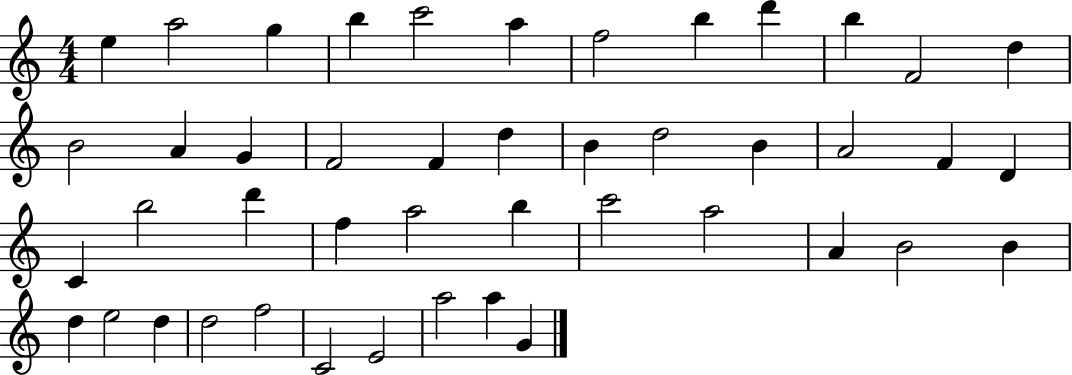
X:1
T:
M:4/4
L:1/8
K:C
e2 a4 g2 | b2 c'4 a2 | f4 b2 d'2 | b2 F4 d2 |
B4 A2 G2 | F4 F2 d2 | B2 d4 B2 | A4 F2 D2 |
C2 b4 d'2 | f2 a4 b2 | c'4 a4 | A2 B4 B2 |
d2 e4 d2 | d4 f4 | C4 E4 | a4 a2 G2 |]